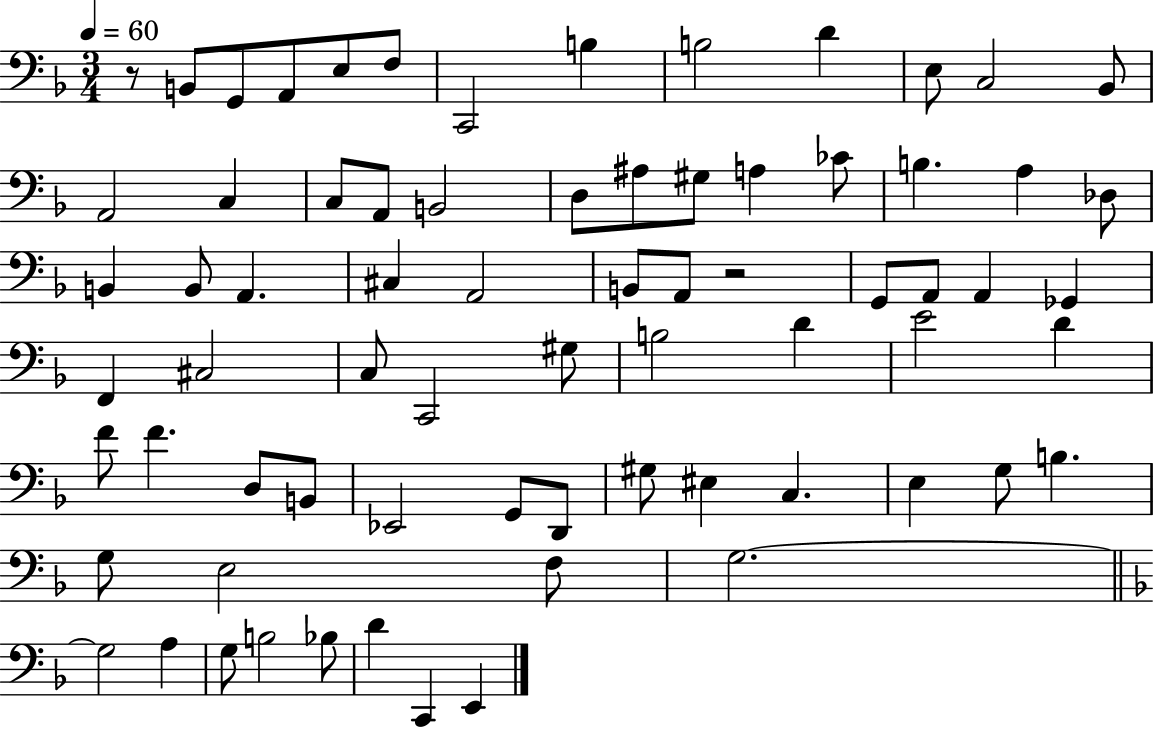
R/e B2/e G2/e A2/e E3/e F3/e C2/h B3/q B3/h D4/q E3/e C3/h Bb2/e A2/h C3/q C3/e A2/e B2/h D3/e A#3/e G#3/e A3/q Cb4/e B3/q. A3/q Db3/e B2/q B2/e A2/q. C#3/q A2/h B2/e A2/e R/h G2/e A2/e A2/q Gb2/q F2/q C#3/h C3/e C2/h G#3/e B3/h D4/q E4/h D4/q F4/e F4/q. D3/e B2/e Eb2/h G2/e D2/e G#3/e E#3/q C3/q. E3/q G3/e B3/q. G3/e E3/h F3/e G3/h. G3/h A3/q G3/e B3/h Bb3/e D4/q C2/q E2/q